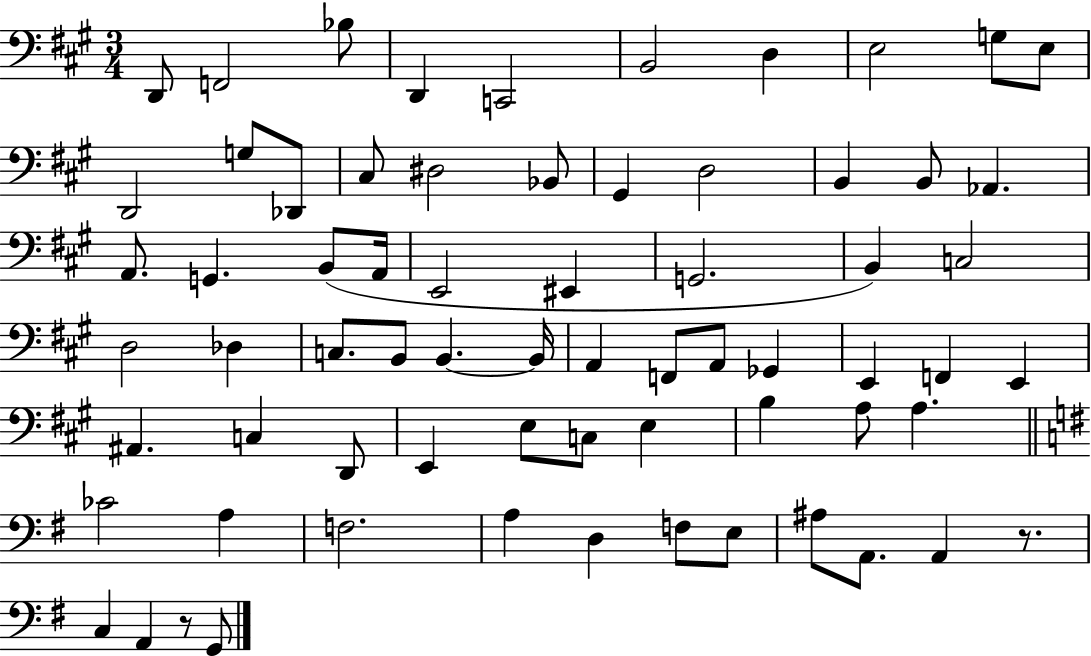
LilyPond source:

{
  \clef bass
  \numericTimeSignature
  \time 3/4
  \key a \major
  d,8 f,2 bes8 | d,4 c,2 | b,2 d4 | e2 g8 e8 | \break d,2 g8 des,8 | cis8 dis2 bes,8 | gis,4 d2 | b,4 b,8 aes,4. | \break a,8. g,4. b,8( a,16 | e,2 eis,4 | g,2. | b,4) c2 | \break d2 des4 | c8. b,8 b,4.~ b,16 | a,4 f,8 a,8 ges,4 | e,4 f,4 e,4 | \break ais,4. c4 d,8 | e,4 e8 c8 e4 | b4 a8 a4. | \bar "||" \break \key e \minor ces'2 a4 | f2. | a4 d4 f8 e8 | ais8 a,8. a,4 r8. | \break c4 a,4 r8 g,8 | \bar "|."
}